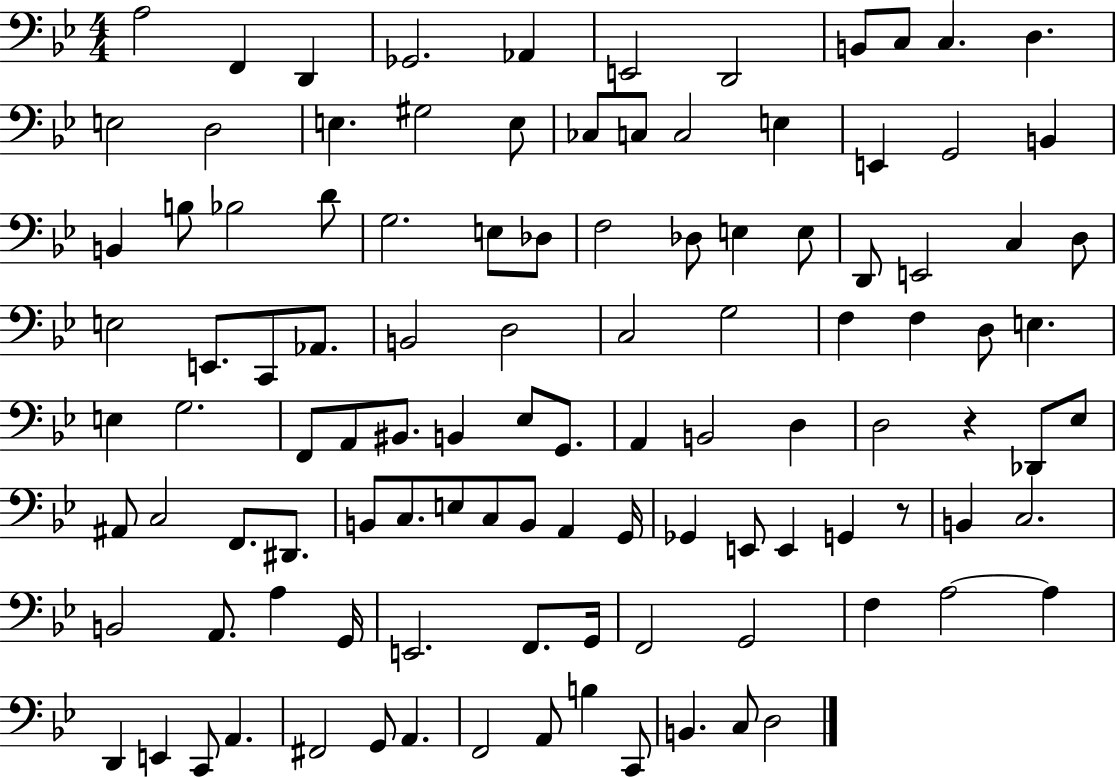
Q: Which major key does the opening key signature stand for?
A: Bb major